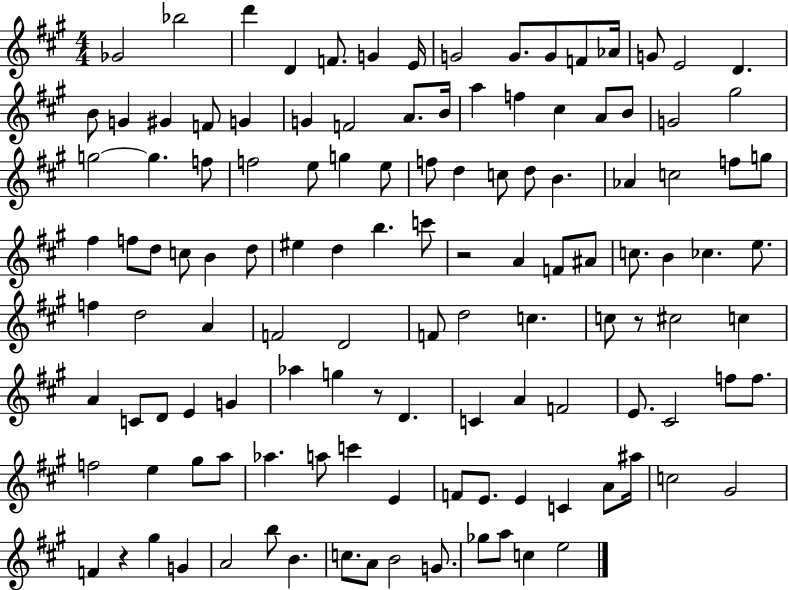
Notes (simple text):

Gb4/h Bb5/h D6/q D4/q F4/e. G4/q E4/s G4/h G4/e. G4/e F4/e Ab4/s G4/e E4/h D4/q. B4/e G4/q G#4/q F4/e G4/q G4/q F4/h A4/e. B4/s A5/q F5/q C#5/q A4/e B4/e G4/h G#5/h G5/h G5/q. F5/e F5/h E5/e G5/q E5/e F5/e D5/q C5/e D5/e B4/q. Ab4/q C5/h F5/e G5/e F#5/q F5/e D5/e C5/e B4/q D5/e E#5/q D5/q B5/q. C6/e R/h A4/q F4/e A#4/e C5/e. B4/q Cb5/q. E5/e. F5/q D5/h A4/q F4/h D4/h F4/e D5/h C5/q. C5/e R/e C#5/h C5/q A4/q C4/e D4/e E4/q G4/q Ab5/q G5/q R/e D4/q. C4/q A4/q F4/h E4/e. C#4/h F5/e F5/e. F5/h E5/q G#5/e A5/e Ab5/q. A5/e C6/q E4/q F4/e E4/e. E4/q C4/q A4/e A#5/s C5/h G#4/h F4/q R/q G#5/q G4/q A4/h B5/e B4/q. C5/e. A4/e B4/h G4/e. Gb5/e A5/e C5/q E5/h